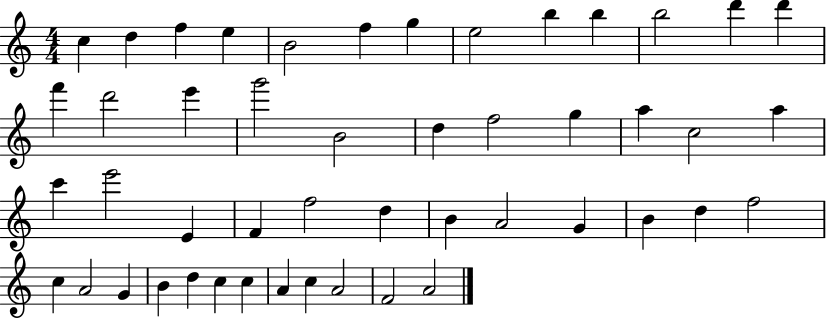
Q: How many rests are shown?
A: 0